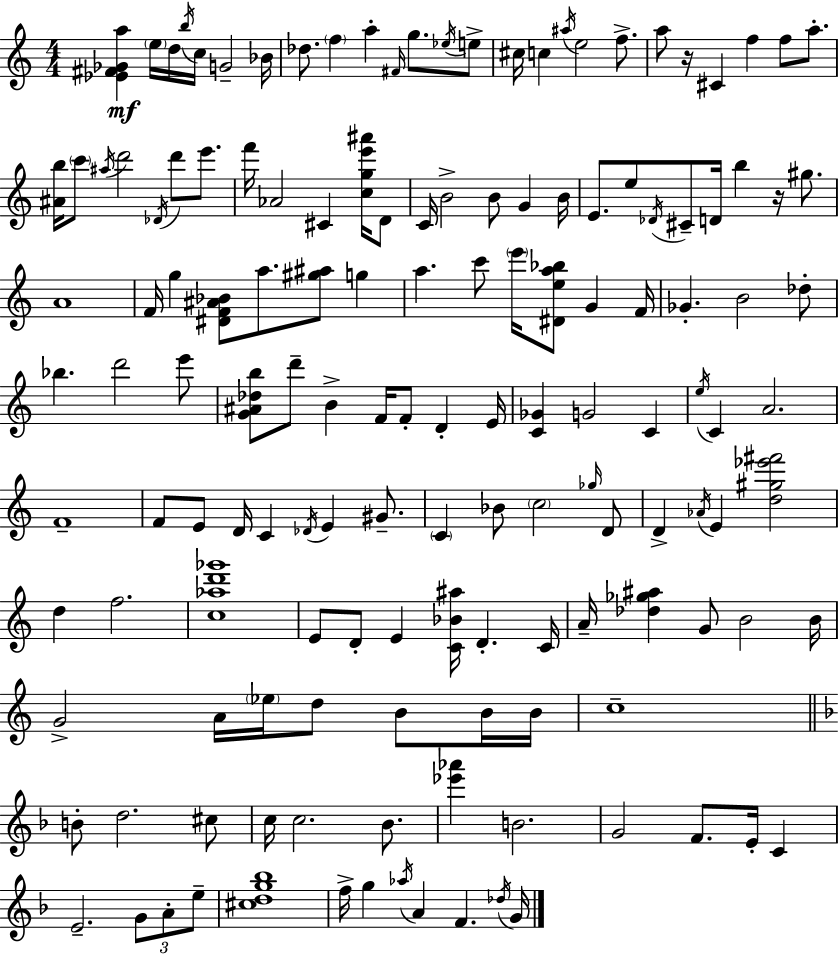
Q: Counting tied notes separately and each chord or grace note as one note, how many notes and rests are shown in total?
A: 145